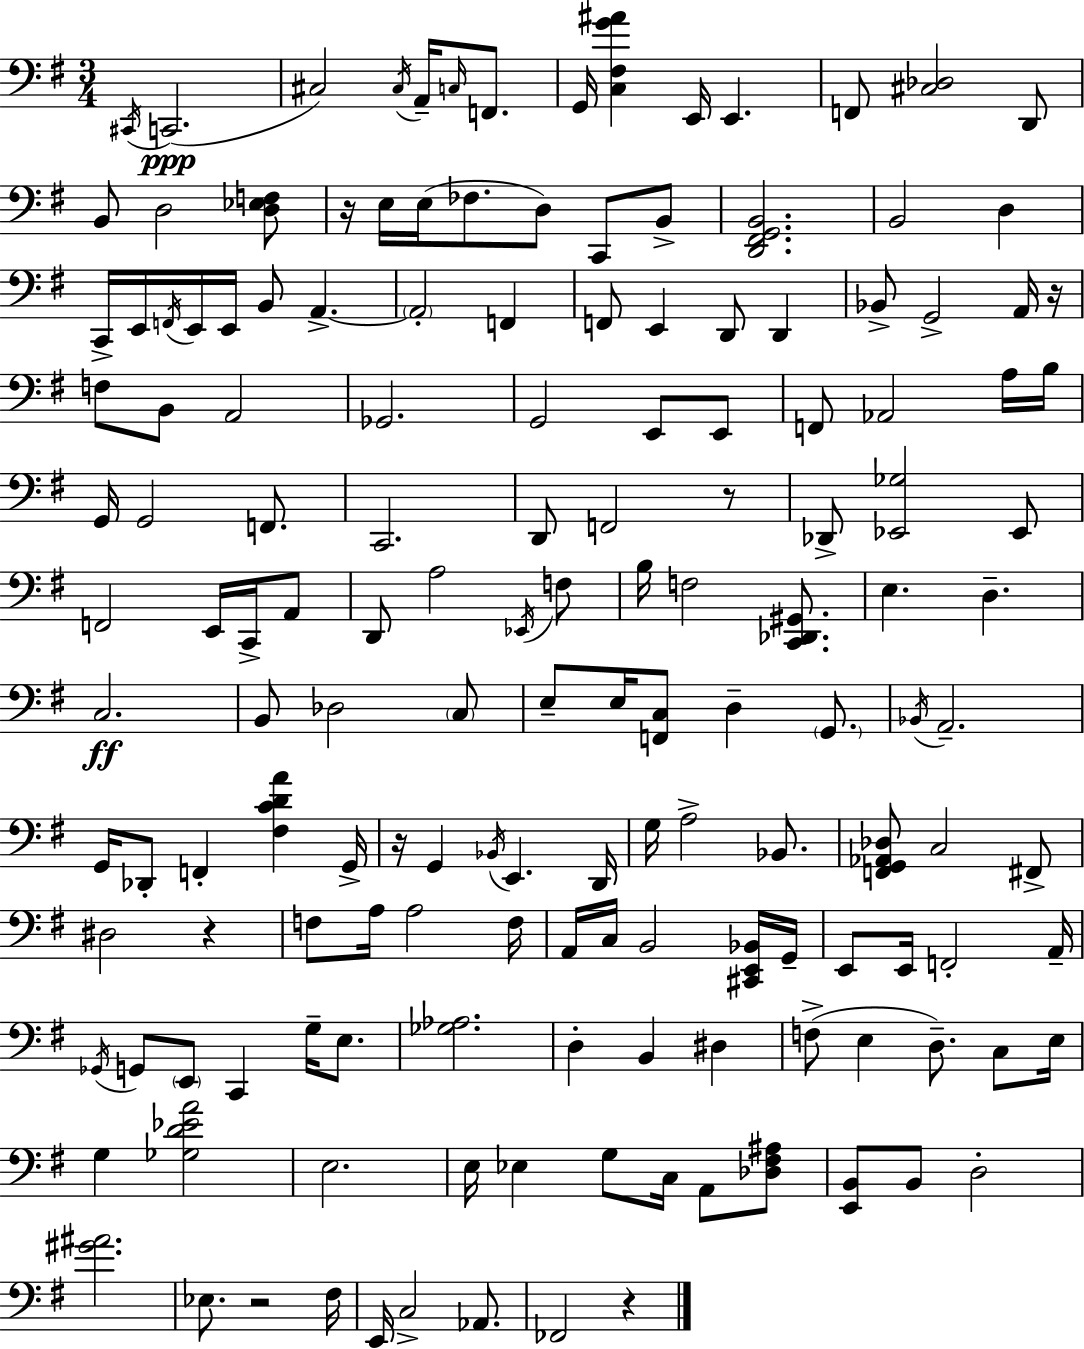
{C#2/s} C2/h. C#3/h {C#3/s} A2/s {C3/s} F2/e. G2/s [C3,F#3,G4,A#4]/q E2/s E2/q. F2/e [C#3,Db3]/h D2/e B2/e D3/h [D3,Eb3,F3]/e R/s E3/s E3/s Fb3/e. D3/e C2/e B2/e [D2,F#2,G2,B2]/h. B2/h D3/q C2/s E2/s {F2/s} E2/s E2/s B2/e A2/q. A2/h F2/q F2/e E2/q D2/e D2/q Bb2/e G2/h A2/s R/s F3/e B2/e A2/h Gb2/h. G2/h E2/e E2/e F2/e Ab2/h A3/s B3/s G2/s G2/h F2/e. C2/h. D2/e F2/h R/e Db2/e [Eb2,Gb3]/h Eb2/e F2/h E2/s C2/s A2/e D2/e A3/h {Eb2/s} F3/e B3/s F3/h [C2,Db2,G#2]/e. E3/q. D3/q. C3/h. B2/e Db3/h C3/e E3/e E3/s [F2,C3]/e D3/q G2/e. {Bb2/s} A2/h. G2/s Db2/e F2/q [F#3,C4,D4,A4]/q G2/s R/s G2/q {Bb2/s} E2/q. D2/s G3/s A3/h Bb2/e. [F2,G2,Ab2,Db3]/e C3/h F#2/e D#3/h R/q F3/e A3/s A3/h F3/s A2/s C3/s B2/h [C#2,E2,Bb2]/s G2/s E2/e E2/s F2/h A2/s {Gb2/s} G2/e E2/e C2/q G3/s E3/e. [Gb3,Ab3]/h. D3/q B2/q D#3/q F3/e E3/q D3/e. C3/e E3/s G3/q [Gb3,D4,Eb4,A4]/h E3/h. E3/s Eb3/q G3/e C3/s A2/e [Db3,F#3,A#3]/e [E2,B2]/e B2/e D3/h [G#4,A#4]/h. Eb3/e. R/h F#3/s E2/s C3/h Ab2/e. Fb2/h R/q